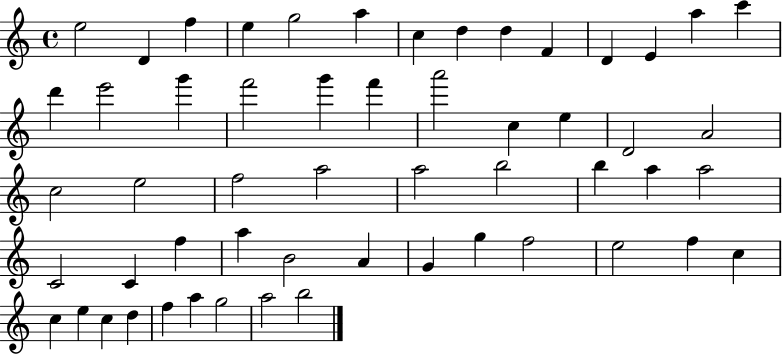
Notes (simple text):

E5/h D4/q F5/q E5/q G5/h A5/q C5/q D5/q D5/q F4/q D4/q E4/q A5/q C6/q D6/q E6/h G6/q F6/h G6/q F6/q A6/h C5/q E5/q D4/h A4/h C5/h E5/h F5/h A5/h A5/h B5/h B5/q A5/q A5/h C4/h C4/q F5/q A5/q B4/h A4/q G4/q G5/q F5/h E5/h F5/q C5/q C5/q E5/q C5/q D5/q F5/q A5/q G5/h A5/h B5/h